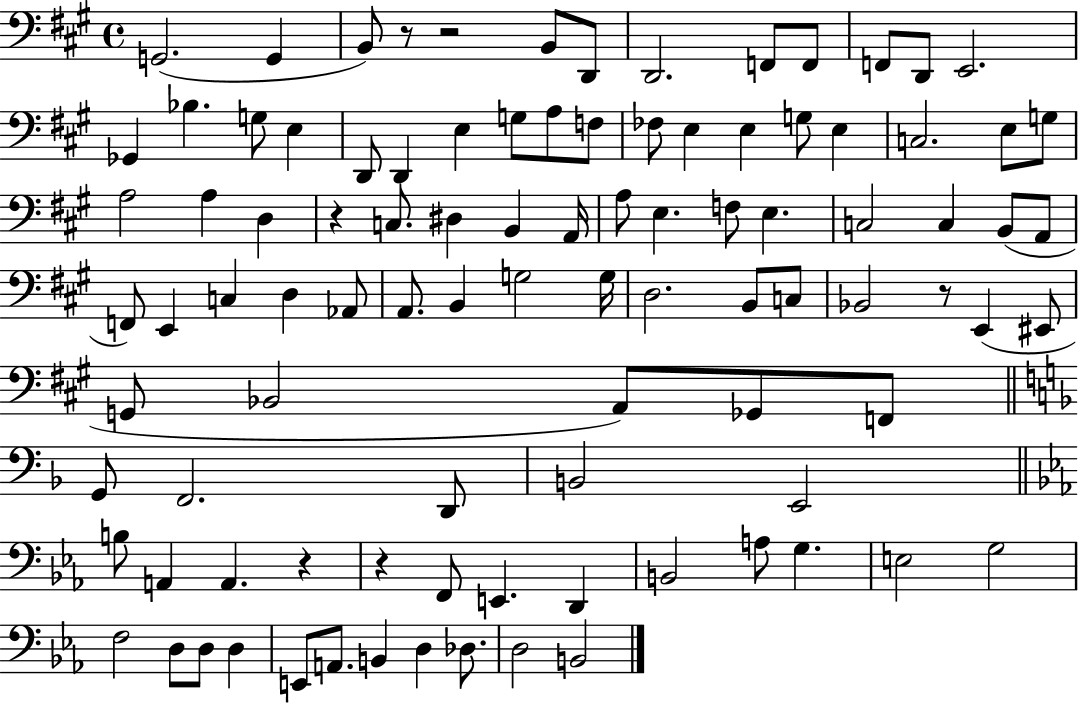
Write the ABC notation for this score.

X:1
T:
M:C
L:1/8
K:A clef=bass
(=G,,6 =G,,2 | B,,) z z4 B,, D,, | D,,6 =F,, =F,, | =F,, D,, E,,6 |
_G,,2 _B,3 =G, E,2 | D,, D,,2 E,2 =G, A, =F, | _F, E,2 E,2 =G, E,2 | =C,6 E, =G, |
A,4 A,2 D,2 | z2 =C,3/2 ^D,2 B,,2 A,,/2 | A, E,3 =F, E,3 | =C,4 =C,2 (B,, A,, |
=F,,) E,,2 =C,2 D,2 _A,, | A,,3/2 B,,2 =G,4 =G,/2 | D,6 B,, =C, | _B,,4 z (E,,2 ^E,, |
=G,, _B,,4 A,,) _G,, =F,, ||
K:F clef=bass
G,, F,,6 D,, | =B,,4 E,,4 ||
K:Cm clef=bass
=B, =A,,2 =A,,3 z2 | z2 F,, =E,,3 D,,2 | =B,,4 =A, G,3 | =E,4 G,4 |
F,4 D, D, D,2 | =E,, =A,,3/2 =B,,2 D,2 _D,3/2 | D,4 =B,,4 |]